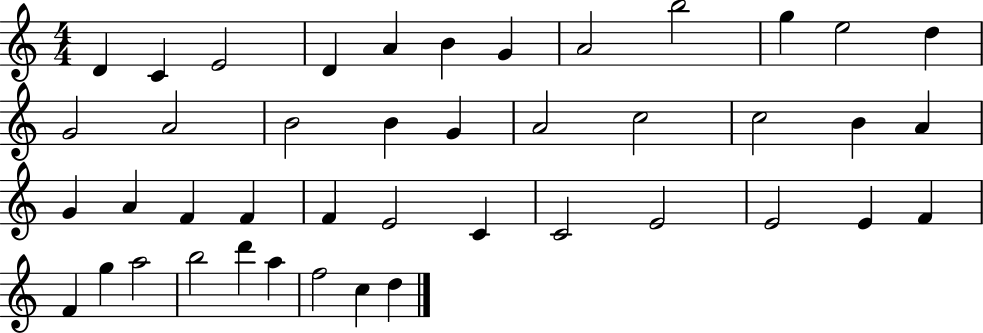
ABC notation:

X:1
T:
M:4/4
L:1/8
K:C
D2 C2 E4 | D2 A2 B2 G2 | A4 b4 | g2 e4 d2 |
G4 A4 | B4 B2 G2 | A4 c4 | c4 B2 A2 |
G2 A2 F2 F2 | F2 E4 C2 | C4 E4 | E4 E2 F2 |
F2 g2 a4 | b4 d'2 a2 | f4 c2 d2 |]